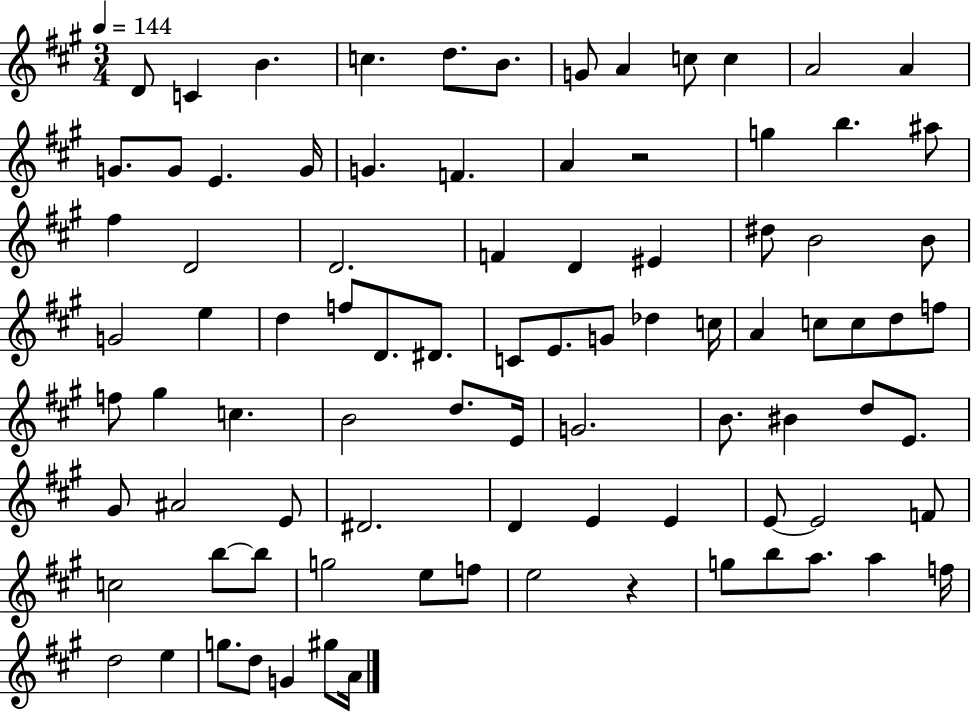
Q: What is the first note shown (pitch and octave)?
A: D4